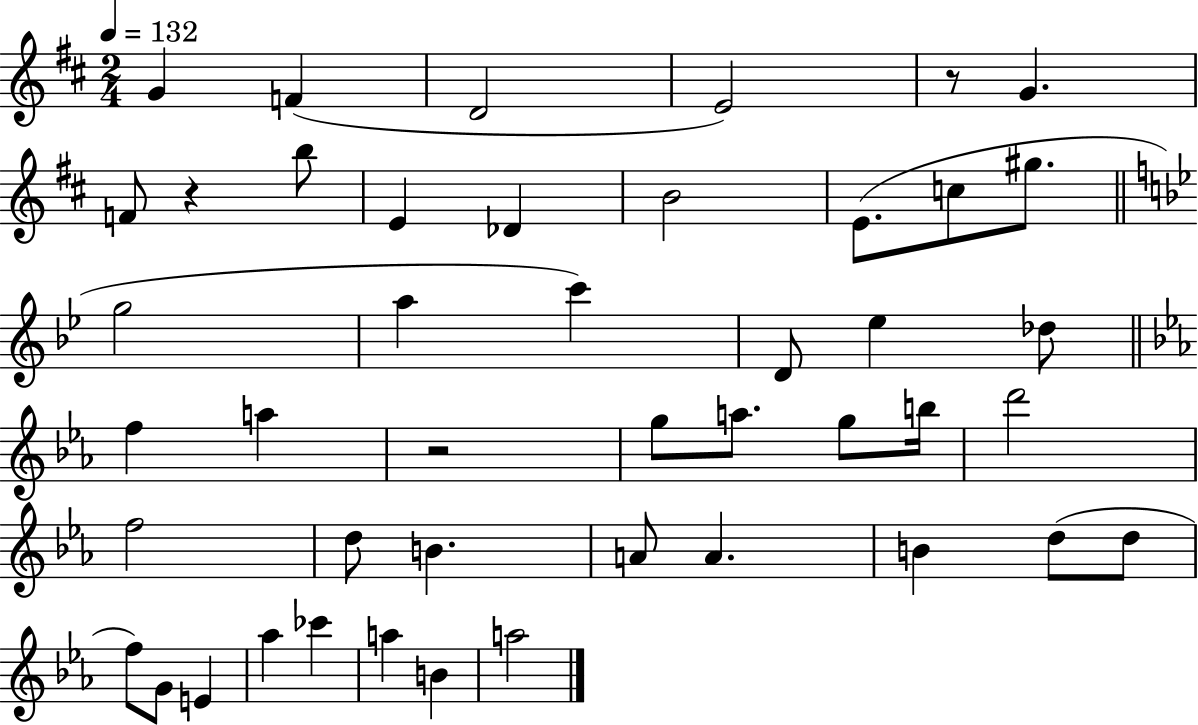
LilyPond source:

{
  \clef treble
  \numericTimeSignature
  \time 2/4
  \key d \major
  \tempo 4 = 132
  g'4 f'4( | d'2 | e'2) | r8 g'4. | \break f'8 r4 b''8 | e'4 des'4 | b'2 | e'8.( c''8 gis''8. | \break \bar "||" \break \key bes \major g''2 | a''4 c'''4) | d'8 ees''4 des''8 | \bar "||" \break \key c \minor f''4 a''4 | r2 | g''8 a''8. g''8 b''16 | d'''2 | \break f''2 | d''8 b'4. | a'8 a'4. | b'4 d''8( d''8 | \break f''8) g'8 e'4 | aes''4 ces'''4 | a''4 b'4 | a''2 | \break \bar "|."
}